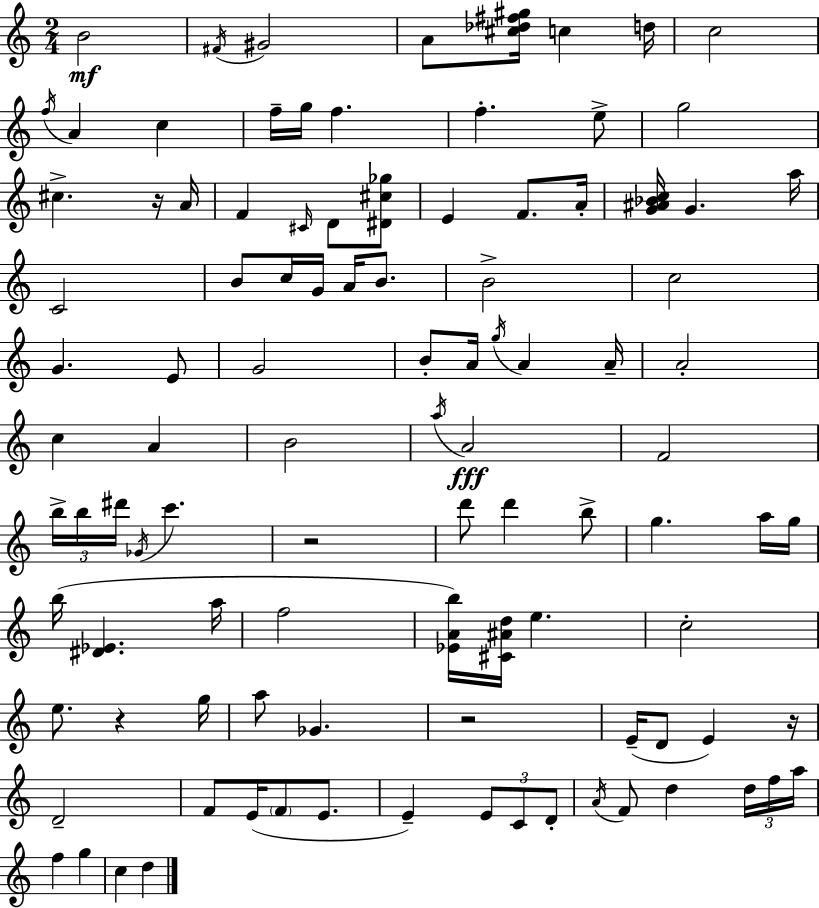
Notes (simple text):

B4/h {F#4/s} G#4/h A4/e [C#5,Db5,F#5,G#5]/s C5/q D5/s C5/h {F5/s} A4/q C5/q F5/s G5/s F5/q. F5/q. E5/e G5/h C#5/q. R/s A4/s F4/q {C#4/s} D4/e [D#4,C#5,Gb5]/e E4/q F4/e. A4/s [G4,A#4,Bb4,C5]/s G4/q. A5/s C4/h B4/e C5/s G4/s A4/s B4/e. B4/h C5/h G4/q. E4/e G4/h B4/e A4/s {G5/s} A4/q A4/s A4/h C5/q A4/q B4/h {A5/s} A4/h F4/h 3(B5/s B5/s D#6/s) {Gb4/s} C6/q. R/h D6/e D6/q B5/e G5/q. A5/s G5/s B5/s [D#4,Eb4]/q. A5/s F5/h [Eb4,A4,B5]/s [C#4,A#4,D5]/s E5/q. C5/h E5/e. R/q G5/s A5/e Gb4/q. R/h E4/s D4/e E4/q R/s D4/h F4/e E4/s F4/e E4/e. E4/q 3(E4/e C4/e D4/e) {A4/s} F4/e D5/q 3(D5/s F5/s A5/s) F5/q G5/q C5/q D5/q